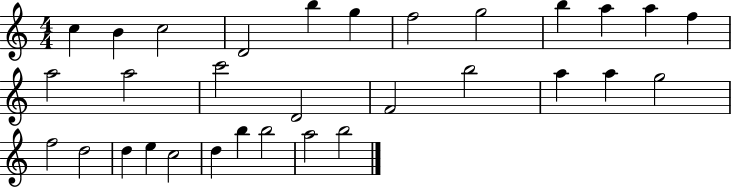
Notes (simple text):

C5/q B4/q C5/h D4/h B5/q G5/q F5/h G5/h B5/q A5/q A5/q F5/q A5/h A5/h C6/h D4/h F4/h B5/h A5/q A5/q G5/h F5/h D5/h D5/q E5/q C5/h D5/q B5/q B5/h A5/h B5/h